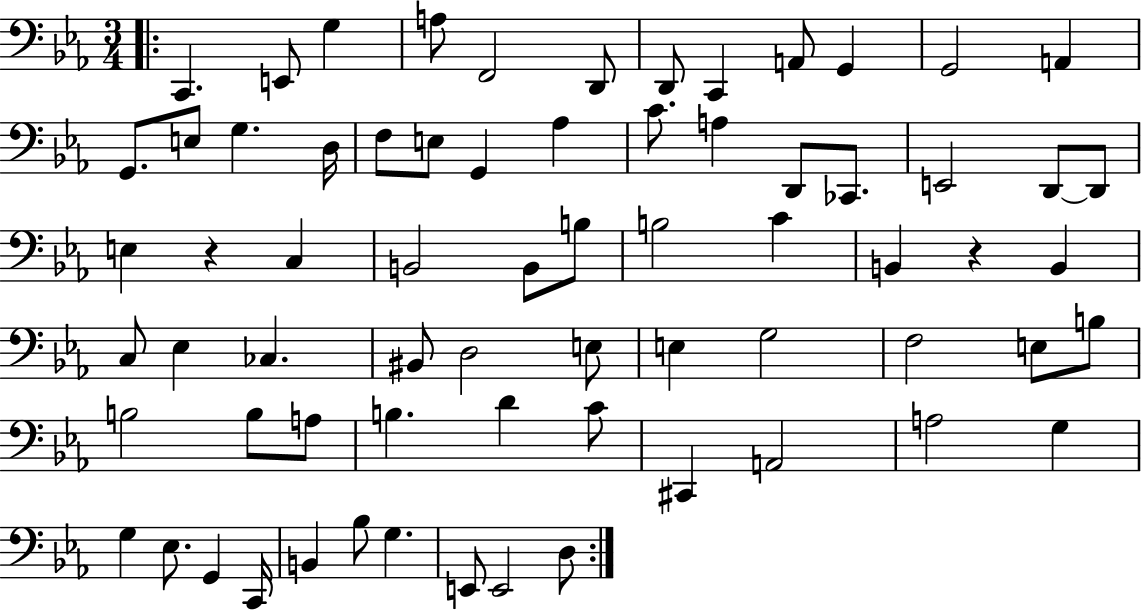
{
  \clef bass
  \numericTimeSignature
  \time 3/4
  \key ees \major
  \repeat volta 2 { \bar ".|:" c,4. e,8 g4 | a8 f,2 d,8 | d,8 c,4 a,8 g,4 | g,2 a,4 | \break g,8. e8 g4. d16 | f8 e8 g,4 aes4 | c'8. a4 d,8 ces,8. | e,2 d,8~ d,8 | \break e4 r4 c4 | b,2 b,8 b8 | b2 c'4 | b,4 r4 b,4 | \break c8 ees4 ces4. | bis,8 d2 e8 | e4 g2 | f2 e8 b8 | \break b2 b8 a8 | b4. d'4 c'8 | cis,4 a,2 | a2 g4 | \break g4 ees8. g,4 c,16 | b,4 bes8 g4. | e,8 e,2 d8 | }
}